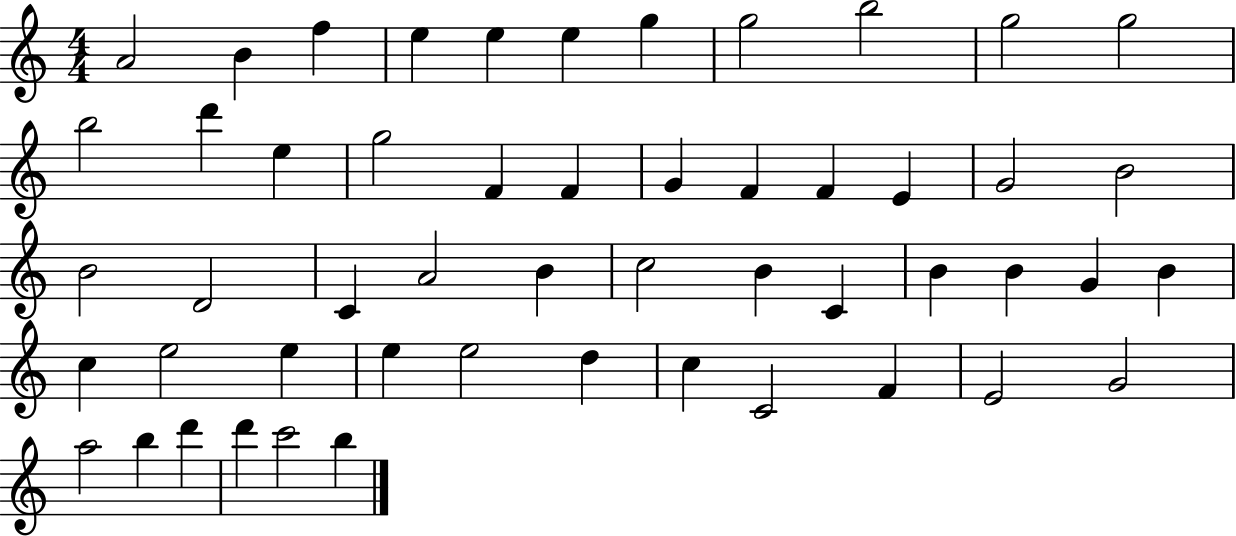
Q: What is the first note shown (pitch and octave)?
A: A4